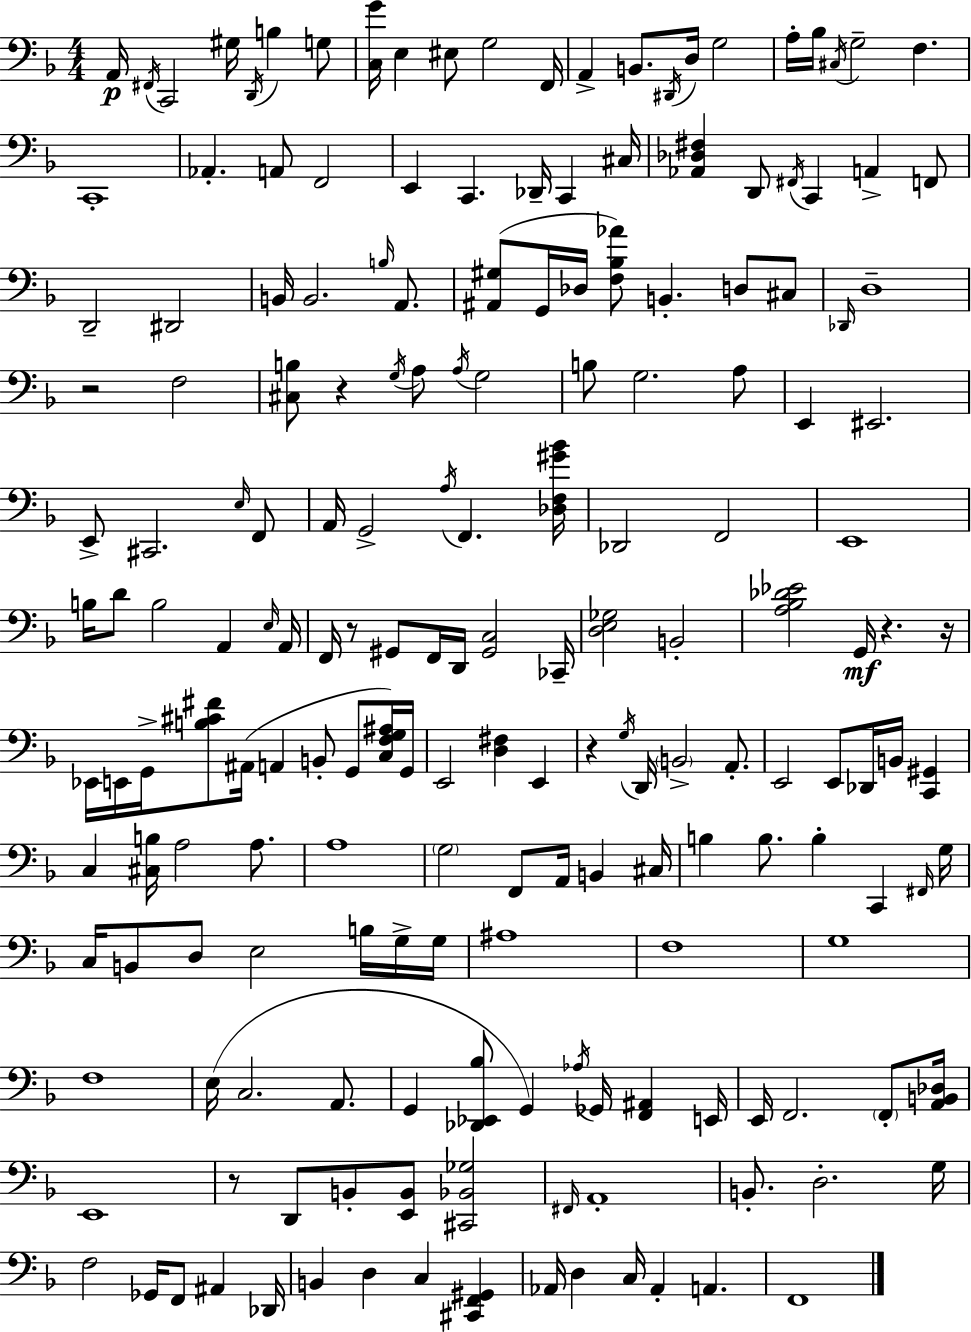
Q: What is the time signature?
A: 4/4